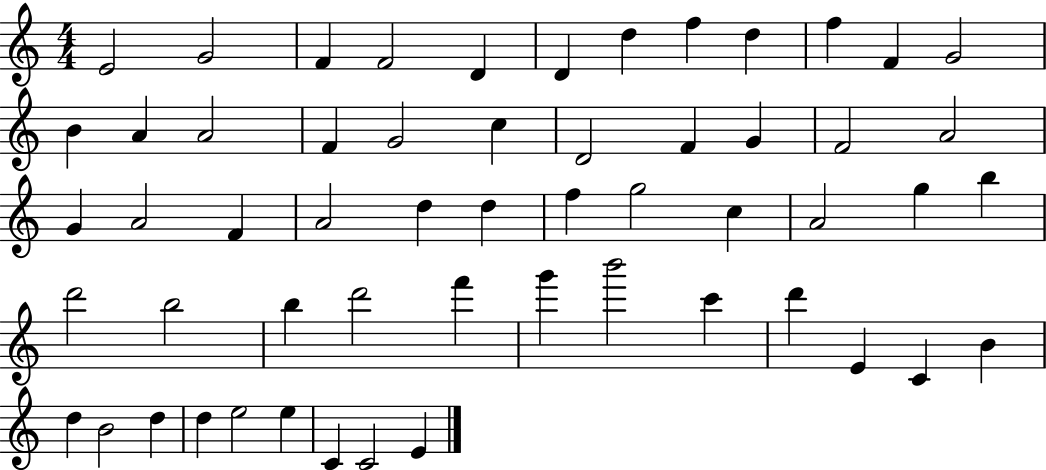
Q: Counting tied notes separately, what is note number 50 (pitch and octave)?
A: D5